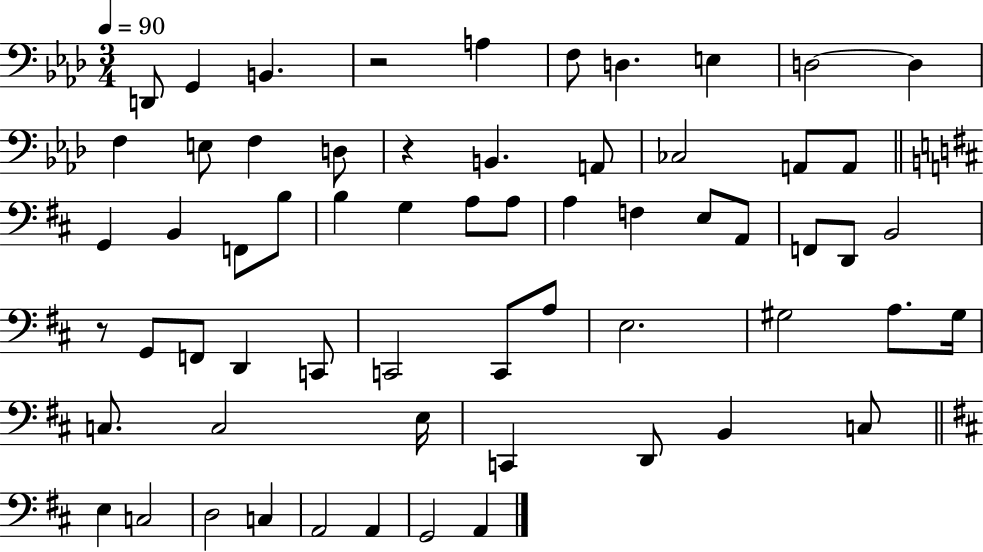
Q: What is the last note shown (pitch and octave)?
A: A2